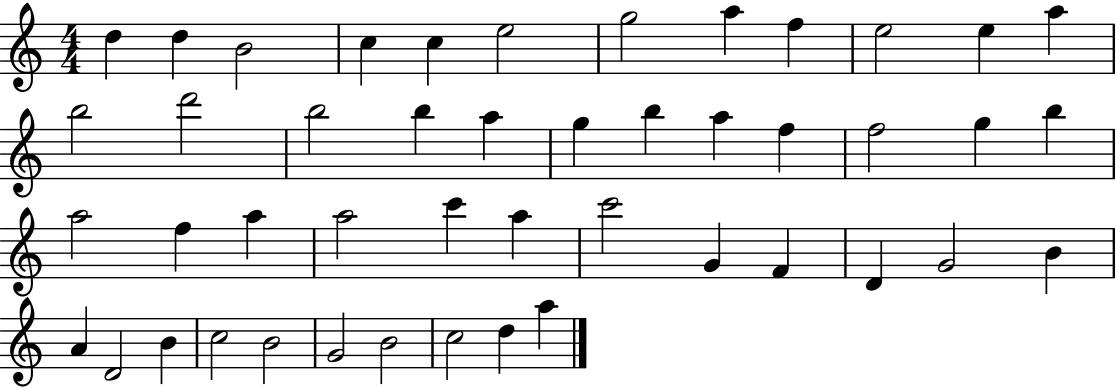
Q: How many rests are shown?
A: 0